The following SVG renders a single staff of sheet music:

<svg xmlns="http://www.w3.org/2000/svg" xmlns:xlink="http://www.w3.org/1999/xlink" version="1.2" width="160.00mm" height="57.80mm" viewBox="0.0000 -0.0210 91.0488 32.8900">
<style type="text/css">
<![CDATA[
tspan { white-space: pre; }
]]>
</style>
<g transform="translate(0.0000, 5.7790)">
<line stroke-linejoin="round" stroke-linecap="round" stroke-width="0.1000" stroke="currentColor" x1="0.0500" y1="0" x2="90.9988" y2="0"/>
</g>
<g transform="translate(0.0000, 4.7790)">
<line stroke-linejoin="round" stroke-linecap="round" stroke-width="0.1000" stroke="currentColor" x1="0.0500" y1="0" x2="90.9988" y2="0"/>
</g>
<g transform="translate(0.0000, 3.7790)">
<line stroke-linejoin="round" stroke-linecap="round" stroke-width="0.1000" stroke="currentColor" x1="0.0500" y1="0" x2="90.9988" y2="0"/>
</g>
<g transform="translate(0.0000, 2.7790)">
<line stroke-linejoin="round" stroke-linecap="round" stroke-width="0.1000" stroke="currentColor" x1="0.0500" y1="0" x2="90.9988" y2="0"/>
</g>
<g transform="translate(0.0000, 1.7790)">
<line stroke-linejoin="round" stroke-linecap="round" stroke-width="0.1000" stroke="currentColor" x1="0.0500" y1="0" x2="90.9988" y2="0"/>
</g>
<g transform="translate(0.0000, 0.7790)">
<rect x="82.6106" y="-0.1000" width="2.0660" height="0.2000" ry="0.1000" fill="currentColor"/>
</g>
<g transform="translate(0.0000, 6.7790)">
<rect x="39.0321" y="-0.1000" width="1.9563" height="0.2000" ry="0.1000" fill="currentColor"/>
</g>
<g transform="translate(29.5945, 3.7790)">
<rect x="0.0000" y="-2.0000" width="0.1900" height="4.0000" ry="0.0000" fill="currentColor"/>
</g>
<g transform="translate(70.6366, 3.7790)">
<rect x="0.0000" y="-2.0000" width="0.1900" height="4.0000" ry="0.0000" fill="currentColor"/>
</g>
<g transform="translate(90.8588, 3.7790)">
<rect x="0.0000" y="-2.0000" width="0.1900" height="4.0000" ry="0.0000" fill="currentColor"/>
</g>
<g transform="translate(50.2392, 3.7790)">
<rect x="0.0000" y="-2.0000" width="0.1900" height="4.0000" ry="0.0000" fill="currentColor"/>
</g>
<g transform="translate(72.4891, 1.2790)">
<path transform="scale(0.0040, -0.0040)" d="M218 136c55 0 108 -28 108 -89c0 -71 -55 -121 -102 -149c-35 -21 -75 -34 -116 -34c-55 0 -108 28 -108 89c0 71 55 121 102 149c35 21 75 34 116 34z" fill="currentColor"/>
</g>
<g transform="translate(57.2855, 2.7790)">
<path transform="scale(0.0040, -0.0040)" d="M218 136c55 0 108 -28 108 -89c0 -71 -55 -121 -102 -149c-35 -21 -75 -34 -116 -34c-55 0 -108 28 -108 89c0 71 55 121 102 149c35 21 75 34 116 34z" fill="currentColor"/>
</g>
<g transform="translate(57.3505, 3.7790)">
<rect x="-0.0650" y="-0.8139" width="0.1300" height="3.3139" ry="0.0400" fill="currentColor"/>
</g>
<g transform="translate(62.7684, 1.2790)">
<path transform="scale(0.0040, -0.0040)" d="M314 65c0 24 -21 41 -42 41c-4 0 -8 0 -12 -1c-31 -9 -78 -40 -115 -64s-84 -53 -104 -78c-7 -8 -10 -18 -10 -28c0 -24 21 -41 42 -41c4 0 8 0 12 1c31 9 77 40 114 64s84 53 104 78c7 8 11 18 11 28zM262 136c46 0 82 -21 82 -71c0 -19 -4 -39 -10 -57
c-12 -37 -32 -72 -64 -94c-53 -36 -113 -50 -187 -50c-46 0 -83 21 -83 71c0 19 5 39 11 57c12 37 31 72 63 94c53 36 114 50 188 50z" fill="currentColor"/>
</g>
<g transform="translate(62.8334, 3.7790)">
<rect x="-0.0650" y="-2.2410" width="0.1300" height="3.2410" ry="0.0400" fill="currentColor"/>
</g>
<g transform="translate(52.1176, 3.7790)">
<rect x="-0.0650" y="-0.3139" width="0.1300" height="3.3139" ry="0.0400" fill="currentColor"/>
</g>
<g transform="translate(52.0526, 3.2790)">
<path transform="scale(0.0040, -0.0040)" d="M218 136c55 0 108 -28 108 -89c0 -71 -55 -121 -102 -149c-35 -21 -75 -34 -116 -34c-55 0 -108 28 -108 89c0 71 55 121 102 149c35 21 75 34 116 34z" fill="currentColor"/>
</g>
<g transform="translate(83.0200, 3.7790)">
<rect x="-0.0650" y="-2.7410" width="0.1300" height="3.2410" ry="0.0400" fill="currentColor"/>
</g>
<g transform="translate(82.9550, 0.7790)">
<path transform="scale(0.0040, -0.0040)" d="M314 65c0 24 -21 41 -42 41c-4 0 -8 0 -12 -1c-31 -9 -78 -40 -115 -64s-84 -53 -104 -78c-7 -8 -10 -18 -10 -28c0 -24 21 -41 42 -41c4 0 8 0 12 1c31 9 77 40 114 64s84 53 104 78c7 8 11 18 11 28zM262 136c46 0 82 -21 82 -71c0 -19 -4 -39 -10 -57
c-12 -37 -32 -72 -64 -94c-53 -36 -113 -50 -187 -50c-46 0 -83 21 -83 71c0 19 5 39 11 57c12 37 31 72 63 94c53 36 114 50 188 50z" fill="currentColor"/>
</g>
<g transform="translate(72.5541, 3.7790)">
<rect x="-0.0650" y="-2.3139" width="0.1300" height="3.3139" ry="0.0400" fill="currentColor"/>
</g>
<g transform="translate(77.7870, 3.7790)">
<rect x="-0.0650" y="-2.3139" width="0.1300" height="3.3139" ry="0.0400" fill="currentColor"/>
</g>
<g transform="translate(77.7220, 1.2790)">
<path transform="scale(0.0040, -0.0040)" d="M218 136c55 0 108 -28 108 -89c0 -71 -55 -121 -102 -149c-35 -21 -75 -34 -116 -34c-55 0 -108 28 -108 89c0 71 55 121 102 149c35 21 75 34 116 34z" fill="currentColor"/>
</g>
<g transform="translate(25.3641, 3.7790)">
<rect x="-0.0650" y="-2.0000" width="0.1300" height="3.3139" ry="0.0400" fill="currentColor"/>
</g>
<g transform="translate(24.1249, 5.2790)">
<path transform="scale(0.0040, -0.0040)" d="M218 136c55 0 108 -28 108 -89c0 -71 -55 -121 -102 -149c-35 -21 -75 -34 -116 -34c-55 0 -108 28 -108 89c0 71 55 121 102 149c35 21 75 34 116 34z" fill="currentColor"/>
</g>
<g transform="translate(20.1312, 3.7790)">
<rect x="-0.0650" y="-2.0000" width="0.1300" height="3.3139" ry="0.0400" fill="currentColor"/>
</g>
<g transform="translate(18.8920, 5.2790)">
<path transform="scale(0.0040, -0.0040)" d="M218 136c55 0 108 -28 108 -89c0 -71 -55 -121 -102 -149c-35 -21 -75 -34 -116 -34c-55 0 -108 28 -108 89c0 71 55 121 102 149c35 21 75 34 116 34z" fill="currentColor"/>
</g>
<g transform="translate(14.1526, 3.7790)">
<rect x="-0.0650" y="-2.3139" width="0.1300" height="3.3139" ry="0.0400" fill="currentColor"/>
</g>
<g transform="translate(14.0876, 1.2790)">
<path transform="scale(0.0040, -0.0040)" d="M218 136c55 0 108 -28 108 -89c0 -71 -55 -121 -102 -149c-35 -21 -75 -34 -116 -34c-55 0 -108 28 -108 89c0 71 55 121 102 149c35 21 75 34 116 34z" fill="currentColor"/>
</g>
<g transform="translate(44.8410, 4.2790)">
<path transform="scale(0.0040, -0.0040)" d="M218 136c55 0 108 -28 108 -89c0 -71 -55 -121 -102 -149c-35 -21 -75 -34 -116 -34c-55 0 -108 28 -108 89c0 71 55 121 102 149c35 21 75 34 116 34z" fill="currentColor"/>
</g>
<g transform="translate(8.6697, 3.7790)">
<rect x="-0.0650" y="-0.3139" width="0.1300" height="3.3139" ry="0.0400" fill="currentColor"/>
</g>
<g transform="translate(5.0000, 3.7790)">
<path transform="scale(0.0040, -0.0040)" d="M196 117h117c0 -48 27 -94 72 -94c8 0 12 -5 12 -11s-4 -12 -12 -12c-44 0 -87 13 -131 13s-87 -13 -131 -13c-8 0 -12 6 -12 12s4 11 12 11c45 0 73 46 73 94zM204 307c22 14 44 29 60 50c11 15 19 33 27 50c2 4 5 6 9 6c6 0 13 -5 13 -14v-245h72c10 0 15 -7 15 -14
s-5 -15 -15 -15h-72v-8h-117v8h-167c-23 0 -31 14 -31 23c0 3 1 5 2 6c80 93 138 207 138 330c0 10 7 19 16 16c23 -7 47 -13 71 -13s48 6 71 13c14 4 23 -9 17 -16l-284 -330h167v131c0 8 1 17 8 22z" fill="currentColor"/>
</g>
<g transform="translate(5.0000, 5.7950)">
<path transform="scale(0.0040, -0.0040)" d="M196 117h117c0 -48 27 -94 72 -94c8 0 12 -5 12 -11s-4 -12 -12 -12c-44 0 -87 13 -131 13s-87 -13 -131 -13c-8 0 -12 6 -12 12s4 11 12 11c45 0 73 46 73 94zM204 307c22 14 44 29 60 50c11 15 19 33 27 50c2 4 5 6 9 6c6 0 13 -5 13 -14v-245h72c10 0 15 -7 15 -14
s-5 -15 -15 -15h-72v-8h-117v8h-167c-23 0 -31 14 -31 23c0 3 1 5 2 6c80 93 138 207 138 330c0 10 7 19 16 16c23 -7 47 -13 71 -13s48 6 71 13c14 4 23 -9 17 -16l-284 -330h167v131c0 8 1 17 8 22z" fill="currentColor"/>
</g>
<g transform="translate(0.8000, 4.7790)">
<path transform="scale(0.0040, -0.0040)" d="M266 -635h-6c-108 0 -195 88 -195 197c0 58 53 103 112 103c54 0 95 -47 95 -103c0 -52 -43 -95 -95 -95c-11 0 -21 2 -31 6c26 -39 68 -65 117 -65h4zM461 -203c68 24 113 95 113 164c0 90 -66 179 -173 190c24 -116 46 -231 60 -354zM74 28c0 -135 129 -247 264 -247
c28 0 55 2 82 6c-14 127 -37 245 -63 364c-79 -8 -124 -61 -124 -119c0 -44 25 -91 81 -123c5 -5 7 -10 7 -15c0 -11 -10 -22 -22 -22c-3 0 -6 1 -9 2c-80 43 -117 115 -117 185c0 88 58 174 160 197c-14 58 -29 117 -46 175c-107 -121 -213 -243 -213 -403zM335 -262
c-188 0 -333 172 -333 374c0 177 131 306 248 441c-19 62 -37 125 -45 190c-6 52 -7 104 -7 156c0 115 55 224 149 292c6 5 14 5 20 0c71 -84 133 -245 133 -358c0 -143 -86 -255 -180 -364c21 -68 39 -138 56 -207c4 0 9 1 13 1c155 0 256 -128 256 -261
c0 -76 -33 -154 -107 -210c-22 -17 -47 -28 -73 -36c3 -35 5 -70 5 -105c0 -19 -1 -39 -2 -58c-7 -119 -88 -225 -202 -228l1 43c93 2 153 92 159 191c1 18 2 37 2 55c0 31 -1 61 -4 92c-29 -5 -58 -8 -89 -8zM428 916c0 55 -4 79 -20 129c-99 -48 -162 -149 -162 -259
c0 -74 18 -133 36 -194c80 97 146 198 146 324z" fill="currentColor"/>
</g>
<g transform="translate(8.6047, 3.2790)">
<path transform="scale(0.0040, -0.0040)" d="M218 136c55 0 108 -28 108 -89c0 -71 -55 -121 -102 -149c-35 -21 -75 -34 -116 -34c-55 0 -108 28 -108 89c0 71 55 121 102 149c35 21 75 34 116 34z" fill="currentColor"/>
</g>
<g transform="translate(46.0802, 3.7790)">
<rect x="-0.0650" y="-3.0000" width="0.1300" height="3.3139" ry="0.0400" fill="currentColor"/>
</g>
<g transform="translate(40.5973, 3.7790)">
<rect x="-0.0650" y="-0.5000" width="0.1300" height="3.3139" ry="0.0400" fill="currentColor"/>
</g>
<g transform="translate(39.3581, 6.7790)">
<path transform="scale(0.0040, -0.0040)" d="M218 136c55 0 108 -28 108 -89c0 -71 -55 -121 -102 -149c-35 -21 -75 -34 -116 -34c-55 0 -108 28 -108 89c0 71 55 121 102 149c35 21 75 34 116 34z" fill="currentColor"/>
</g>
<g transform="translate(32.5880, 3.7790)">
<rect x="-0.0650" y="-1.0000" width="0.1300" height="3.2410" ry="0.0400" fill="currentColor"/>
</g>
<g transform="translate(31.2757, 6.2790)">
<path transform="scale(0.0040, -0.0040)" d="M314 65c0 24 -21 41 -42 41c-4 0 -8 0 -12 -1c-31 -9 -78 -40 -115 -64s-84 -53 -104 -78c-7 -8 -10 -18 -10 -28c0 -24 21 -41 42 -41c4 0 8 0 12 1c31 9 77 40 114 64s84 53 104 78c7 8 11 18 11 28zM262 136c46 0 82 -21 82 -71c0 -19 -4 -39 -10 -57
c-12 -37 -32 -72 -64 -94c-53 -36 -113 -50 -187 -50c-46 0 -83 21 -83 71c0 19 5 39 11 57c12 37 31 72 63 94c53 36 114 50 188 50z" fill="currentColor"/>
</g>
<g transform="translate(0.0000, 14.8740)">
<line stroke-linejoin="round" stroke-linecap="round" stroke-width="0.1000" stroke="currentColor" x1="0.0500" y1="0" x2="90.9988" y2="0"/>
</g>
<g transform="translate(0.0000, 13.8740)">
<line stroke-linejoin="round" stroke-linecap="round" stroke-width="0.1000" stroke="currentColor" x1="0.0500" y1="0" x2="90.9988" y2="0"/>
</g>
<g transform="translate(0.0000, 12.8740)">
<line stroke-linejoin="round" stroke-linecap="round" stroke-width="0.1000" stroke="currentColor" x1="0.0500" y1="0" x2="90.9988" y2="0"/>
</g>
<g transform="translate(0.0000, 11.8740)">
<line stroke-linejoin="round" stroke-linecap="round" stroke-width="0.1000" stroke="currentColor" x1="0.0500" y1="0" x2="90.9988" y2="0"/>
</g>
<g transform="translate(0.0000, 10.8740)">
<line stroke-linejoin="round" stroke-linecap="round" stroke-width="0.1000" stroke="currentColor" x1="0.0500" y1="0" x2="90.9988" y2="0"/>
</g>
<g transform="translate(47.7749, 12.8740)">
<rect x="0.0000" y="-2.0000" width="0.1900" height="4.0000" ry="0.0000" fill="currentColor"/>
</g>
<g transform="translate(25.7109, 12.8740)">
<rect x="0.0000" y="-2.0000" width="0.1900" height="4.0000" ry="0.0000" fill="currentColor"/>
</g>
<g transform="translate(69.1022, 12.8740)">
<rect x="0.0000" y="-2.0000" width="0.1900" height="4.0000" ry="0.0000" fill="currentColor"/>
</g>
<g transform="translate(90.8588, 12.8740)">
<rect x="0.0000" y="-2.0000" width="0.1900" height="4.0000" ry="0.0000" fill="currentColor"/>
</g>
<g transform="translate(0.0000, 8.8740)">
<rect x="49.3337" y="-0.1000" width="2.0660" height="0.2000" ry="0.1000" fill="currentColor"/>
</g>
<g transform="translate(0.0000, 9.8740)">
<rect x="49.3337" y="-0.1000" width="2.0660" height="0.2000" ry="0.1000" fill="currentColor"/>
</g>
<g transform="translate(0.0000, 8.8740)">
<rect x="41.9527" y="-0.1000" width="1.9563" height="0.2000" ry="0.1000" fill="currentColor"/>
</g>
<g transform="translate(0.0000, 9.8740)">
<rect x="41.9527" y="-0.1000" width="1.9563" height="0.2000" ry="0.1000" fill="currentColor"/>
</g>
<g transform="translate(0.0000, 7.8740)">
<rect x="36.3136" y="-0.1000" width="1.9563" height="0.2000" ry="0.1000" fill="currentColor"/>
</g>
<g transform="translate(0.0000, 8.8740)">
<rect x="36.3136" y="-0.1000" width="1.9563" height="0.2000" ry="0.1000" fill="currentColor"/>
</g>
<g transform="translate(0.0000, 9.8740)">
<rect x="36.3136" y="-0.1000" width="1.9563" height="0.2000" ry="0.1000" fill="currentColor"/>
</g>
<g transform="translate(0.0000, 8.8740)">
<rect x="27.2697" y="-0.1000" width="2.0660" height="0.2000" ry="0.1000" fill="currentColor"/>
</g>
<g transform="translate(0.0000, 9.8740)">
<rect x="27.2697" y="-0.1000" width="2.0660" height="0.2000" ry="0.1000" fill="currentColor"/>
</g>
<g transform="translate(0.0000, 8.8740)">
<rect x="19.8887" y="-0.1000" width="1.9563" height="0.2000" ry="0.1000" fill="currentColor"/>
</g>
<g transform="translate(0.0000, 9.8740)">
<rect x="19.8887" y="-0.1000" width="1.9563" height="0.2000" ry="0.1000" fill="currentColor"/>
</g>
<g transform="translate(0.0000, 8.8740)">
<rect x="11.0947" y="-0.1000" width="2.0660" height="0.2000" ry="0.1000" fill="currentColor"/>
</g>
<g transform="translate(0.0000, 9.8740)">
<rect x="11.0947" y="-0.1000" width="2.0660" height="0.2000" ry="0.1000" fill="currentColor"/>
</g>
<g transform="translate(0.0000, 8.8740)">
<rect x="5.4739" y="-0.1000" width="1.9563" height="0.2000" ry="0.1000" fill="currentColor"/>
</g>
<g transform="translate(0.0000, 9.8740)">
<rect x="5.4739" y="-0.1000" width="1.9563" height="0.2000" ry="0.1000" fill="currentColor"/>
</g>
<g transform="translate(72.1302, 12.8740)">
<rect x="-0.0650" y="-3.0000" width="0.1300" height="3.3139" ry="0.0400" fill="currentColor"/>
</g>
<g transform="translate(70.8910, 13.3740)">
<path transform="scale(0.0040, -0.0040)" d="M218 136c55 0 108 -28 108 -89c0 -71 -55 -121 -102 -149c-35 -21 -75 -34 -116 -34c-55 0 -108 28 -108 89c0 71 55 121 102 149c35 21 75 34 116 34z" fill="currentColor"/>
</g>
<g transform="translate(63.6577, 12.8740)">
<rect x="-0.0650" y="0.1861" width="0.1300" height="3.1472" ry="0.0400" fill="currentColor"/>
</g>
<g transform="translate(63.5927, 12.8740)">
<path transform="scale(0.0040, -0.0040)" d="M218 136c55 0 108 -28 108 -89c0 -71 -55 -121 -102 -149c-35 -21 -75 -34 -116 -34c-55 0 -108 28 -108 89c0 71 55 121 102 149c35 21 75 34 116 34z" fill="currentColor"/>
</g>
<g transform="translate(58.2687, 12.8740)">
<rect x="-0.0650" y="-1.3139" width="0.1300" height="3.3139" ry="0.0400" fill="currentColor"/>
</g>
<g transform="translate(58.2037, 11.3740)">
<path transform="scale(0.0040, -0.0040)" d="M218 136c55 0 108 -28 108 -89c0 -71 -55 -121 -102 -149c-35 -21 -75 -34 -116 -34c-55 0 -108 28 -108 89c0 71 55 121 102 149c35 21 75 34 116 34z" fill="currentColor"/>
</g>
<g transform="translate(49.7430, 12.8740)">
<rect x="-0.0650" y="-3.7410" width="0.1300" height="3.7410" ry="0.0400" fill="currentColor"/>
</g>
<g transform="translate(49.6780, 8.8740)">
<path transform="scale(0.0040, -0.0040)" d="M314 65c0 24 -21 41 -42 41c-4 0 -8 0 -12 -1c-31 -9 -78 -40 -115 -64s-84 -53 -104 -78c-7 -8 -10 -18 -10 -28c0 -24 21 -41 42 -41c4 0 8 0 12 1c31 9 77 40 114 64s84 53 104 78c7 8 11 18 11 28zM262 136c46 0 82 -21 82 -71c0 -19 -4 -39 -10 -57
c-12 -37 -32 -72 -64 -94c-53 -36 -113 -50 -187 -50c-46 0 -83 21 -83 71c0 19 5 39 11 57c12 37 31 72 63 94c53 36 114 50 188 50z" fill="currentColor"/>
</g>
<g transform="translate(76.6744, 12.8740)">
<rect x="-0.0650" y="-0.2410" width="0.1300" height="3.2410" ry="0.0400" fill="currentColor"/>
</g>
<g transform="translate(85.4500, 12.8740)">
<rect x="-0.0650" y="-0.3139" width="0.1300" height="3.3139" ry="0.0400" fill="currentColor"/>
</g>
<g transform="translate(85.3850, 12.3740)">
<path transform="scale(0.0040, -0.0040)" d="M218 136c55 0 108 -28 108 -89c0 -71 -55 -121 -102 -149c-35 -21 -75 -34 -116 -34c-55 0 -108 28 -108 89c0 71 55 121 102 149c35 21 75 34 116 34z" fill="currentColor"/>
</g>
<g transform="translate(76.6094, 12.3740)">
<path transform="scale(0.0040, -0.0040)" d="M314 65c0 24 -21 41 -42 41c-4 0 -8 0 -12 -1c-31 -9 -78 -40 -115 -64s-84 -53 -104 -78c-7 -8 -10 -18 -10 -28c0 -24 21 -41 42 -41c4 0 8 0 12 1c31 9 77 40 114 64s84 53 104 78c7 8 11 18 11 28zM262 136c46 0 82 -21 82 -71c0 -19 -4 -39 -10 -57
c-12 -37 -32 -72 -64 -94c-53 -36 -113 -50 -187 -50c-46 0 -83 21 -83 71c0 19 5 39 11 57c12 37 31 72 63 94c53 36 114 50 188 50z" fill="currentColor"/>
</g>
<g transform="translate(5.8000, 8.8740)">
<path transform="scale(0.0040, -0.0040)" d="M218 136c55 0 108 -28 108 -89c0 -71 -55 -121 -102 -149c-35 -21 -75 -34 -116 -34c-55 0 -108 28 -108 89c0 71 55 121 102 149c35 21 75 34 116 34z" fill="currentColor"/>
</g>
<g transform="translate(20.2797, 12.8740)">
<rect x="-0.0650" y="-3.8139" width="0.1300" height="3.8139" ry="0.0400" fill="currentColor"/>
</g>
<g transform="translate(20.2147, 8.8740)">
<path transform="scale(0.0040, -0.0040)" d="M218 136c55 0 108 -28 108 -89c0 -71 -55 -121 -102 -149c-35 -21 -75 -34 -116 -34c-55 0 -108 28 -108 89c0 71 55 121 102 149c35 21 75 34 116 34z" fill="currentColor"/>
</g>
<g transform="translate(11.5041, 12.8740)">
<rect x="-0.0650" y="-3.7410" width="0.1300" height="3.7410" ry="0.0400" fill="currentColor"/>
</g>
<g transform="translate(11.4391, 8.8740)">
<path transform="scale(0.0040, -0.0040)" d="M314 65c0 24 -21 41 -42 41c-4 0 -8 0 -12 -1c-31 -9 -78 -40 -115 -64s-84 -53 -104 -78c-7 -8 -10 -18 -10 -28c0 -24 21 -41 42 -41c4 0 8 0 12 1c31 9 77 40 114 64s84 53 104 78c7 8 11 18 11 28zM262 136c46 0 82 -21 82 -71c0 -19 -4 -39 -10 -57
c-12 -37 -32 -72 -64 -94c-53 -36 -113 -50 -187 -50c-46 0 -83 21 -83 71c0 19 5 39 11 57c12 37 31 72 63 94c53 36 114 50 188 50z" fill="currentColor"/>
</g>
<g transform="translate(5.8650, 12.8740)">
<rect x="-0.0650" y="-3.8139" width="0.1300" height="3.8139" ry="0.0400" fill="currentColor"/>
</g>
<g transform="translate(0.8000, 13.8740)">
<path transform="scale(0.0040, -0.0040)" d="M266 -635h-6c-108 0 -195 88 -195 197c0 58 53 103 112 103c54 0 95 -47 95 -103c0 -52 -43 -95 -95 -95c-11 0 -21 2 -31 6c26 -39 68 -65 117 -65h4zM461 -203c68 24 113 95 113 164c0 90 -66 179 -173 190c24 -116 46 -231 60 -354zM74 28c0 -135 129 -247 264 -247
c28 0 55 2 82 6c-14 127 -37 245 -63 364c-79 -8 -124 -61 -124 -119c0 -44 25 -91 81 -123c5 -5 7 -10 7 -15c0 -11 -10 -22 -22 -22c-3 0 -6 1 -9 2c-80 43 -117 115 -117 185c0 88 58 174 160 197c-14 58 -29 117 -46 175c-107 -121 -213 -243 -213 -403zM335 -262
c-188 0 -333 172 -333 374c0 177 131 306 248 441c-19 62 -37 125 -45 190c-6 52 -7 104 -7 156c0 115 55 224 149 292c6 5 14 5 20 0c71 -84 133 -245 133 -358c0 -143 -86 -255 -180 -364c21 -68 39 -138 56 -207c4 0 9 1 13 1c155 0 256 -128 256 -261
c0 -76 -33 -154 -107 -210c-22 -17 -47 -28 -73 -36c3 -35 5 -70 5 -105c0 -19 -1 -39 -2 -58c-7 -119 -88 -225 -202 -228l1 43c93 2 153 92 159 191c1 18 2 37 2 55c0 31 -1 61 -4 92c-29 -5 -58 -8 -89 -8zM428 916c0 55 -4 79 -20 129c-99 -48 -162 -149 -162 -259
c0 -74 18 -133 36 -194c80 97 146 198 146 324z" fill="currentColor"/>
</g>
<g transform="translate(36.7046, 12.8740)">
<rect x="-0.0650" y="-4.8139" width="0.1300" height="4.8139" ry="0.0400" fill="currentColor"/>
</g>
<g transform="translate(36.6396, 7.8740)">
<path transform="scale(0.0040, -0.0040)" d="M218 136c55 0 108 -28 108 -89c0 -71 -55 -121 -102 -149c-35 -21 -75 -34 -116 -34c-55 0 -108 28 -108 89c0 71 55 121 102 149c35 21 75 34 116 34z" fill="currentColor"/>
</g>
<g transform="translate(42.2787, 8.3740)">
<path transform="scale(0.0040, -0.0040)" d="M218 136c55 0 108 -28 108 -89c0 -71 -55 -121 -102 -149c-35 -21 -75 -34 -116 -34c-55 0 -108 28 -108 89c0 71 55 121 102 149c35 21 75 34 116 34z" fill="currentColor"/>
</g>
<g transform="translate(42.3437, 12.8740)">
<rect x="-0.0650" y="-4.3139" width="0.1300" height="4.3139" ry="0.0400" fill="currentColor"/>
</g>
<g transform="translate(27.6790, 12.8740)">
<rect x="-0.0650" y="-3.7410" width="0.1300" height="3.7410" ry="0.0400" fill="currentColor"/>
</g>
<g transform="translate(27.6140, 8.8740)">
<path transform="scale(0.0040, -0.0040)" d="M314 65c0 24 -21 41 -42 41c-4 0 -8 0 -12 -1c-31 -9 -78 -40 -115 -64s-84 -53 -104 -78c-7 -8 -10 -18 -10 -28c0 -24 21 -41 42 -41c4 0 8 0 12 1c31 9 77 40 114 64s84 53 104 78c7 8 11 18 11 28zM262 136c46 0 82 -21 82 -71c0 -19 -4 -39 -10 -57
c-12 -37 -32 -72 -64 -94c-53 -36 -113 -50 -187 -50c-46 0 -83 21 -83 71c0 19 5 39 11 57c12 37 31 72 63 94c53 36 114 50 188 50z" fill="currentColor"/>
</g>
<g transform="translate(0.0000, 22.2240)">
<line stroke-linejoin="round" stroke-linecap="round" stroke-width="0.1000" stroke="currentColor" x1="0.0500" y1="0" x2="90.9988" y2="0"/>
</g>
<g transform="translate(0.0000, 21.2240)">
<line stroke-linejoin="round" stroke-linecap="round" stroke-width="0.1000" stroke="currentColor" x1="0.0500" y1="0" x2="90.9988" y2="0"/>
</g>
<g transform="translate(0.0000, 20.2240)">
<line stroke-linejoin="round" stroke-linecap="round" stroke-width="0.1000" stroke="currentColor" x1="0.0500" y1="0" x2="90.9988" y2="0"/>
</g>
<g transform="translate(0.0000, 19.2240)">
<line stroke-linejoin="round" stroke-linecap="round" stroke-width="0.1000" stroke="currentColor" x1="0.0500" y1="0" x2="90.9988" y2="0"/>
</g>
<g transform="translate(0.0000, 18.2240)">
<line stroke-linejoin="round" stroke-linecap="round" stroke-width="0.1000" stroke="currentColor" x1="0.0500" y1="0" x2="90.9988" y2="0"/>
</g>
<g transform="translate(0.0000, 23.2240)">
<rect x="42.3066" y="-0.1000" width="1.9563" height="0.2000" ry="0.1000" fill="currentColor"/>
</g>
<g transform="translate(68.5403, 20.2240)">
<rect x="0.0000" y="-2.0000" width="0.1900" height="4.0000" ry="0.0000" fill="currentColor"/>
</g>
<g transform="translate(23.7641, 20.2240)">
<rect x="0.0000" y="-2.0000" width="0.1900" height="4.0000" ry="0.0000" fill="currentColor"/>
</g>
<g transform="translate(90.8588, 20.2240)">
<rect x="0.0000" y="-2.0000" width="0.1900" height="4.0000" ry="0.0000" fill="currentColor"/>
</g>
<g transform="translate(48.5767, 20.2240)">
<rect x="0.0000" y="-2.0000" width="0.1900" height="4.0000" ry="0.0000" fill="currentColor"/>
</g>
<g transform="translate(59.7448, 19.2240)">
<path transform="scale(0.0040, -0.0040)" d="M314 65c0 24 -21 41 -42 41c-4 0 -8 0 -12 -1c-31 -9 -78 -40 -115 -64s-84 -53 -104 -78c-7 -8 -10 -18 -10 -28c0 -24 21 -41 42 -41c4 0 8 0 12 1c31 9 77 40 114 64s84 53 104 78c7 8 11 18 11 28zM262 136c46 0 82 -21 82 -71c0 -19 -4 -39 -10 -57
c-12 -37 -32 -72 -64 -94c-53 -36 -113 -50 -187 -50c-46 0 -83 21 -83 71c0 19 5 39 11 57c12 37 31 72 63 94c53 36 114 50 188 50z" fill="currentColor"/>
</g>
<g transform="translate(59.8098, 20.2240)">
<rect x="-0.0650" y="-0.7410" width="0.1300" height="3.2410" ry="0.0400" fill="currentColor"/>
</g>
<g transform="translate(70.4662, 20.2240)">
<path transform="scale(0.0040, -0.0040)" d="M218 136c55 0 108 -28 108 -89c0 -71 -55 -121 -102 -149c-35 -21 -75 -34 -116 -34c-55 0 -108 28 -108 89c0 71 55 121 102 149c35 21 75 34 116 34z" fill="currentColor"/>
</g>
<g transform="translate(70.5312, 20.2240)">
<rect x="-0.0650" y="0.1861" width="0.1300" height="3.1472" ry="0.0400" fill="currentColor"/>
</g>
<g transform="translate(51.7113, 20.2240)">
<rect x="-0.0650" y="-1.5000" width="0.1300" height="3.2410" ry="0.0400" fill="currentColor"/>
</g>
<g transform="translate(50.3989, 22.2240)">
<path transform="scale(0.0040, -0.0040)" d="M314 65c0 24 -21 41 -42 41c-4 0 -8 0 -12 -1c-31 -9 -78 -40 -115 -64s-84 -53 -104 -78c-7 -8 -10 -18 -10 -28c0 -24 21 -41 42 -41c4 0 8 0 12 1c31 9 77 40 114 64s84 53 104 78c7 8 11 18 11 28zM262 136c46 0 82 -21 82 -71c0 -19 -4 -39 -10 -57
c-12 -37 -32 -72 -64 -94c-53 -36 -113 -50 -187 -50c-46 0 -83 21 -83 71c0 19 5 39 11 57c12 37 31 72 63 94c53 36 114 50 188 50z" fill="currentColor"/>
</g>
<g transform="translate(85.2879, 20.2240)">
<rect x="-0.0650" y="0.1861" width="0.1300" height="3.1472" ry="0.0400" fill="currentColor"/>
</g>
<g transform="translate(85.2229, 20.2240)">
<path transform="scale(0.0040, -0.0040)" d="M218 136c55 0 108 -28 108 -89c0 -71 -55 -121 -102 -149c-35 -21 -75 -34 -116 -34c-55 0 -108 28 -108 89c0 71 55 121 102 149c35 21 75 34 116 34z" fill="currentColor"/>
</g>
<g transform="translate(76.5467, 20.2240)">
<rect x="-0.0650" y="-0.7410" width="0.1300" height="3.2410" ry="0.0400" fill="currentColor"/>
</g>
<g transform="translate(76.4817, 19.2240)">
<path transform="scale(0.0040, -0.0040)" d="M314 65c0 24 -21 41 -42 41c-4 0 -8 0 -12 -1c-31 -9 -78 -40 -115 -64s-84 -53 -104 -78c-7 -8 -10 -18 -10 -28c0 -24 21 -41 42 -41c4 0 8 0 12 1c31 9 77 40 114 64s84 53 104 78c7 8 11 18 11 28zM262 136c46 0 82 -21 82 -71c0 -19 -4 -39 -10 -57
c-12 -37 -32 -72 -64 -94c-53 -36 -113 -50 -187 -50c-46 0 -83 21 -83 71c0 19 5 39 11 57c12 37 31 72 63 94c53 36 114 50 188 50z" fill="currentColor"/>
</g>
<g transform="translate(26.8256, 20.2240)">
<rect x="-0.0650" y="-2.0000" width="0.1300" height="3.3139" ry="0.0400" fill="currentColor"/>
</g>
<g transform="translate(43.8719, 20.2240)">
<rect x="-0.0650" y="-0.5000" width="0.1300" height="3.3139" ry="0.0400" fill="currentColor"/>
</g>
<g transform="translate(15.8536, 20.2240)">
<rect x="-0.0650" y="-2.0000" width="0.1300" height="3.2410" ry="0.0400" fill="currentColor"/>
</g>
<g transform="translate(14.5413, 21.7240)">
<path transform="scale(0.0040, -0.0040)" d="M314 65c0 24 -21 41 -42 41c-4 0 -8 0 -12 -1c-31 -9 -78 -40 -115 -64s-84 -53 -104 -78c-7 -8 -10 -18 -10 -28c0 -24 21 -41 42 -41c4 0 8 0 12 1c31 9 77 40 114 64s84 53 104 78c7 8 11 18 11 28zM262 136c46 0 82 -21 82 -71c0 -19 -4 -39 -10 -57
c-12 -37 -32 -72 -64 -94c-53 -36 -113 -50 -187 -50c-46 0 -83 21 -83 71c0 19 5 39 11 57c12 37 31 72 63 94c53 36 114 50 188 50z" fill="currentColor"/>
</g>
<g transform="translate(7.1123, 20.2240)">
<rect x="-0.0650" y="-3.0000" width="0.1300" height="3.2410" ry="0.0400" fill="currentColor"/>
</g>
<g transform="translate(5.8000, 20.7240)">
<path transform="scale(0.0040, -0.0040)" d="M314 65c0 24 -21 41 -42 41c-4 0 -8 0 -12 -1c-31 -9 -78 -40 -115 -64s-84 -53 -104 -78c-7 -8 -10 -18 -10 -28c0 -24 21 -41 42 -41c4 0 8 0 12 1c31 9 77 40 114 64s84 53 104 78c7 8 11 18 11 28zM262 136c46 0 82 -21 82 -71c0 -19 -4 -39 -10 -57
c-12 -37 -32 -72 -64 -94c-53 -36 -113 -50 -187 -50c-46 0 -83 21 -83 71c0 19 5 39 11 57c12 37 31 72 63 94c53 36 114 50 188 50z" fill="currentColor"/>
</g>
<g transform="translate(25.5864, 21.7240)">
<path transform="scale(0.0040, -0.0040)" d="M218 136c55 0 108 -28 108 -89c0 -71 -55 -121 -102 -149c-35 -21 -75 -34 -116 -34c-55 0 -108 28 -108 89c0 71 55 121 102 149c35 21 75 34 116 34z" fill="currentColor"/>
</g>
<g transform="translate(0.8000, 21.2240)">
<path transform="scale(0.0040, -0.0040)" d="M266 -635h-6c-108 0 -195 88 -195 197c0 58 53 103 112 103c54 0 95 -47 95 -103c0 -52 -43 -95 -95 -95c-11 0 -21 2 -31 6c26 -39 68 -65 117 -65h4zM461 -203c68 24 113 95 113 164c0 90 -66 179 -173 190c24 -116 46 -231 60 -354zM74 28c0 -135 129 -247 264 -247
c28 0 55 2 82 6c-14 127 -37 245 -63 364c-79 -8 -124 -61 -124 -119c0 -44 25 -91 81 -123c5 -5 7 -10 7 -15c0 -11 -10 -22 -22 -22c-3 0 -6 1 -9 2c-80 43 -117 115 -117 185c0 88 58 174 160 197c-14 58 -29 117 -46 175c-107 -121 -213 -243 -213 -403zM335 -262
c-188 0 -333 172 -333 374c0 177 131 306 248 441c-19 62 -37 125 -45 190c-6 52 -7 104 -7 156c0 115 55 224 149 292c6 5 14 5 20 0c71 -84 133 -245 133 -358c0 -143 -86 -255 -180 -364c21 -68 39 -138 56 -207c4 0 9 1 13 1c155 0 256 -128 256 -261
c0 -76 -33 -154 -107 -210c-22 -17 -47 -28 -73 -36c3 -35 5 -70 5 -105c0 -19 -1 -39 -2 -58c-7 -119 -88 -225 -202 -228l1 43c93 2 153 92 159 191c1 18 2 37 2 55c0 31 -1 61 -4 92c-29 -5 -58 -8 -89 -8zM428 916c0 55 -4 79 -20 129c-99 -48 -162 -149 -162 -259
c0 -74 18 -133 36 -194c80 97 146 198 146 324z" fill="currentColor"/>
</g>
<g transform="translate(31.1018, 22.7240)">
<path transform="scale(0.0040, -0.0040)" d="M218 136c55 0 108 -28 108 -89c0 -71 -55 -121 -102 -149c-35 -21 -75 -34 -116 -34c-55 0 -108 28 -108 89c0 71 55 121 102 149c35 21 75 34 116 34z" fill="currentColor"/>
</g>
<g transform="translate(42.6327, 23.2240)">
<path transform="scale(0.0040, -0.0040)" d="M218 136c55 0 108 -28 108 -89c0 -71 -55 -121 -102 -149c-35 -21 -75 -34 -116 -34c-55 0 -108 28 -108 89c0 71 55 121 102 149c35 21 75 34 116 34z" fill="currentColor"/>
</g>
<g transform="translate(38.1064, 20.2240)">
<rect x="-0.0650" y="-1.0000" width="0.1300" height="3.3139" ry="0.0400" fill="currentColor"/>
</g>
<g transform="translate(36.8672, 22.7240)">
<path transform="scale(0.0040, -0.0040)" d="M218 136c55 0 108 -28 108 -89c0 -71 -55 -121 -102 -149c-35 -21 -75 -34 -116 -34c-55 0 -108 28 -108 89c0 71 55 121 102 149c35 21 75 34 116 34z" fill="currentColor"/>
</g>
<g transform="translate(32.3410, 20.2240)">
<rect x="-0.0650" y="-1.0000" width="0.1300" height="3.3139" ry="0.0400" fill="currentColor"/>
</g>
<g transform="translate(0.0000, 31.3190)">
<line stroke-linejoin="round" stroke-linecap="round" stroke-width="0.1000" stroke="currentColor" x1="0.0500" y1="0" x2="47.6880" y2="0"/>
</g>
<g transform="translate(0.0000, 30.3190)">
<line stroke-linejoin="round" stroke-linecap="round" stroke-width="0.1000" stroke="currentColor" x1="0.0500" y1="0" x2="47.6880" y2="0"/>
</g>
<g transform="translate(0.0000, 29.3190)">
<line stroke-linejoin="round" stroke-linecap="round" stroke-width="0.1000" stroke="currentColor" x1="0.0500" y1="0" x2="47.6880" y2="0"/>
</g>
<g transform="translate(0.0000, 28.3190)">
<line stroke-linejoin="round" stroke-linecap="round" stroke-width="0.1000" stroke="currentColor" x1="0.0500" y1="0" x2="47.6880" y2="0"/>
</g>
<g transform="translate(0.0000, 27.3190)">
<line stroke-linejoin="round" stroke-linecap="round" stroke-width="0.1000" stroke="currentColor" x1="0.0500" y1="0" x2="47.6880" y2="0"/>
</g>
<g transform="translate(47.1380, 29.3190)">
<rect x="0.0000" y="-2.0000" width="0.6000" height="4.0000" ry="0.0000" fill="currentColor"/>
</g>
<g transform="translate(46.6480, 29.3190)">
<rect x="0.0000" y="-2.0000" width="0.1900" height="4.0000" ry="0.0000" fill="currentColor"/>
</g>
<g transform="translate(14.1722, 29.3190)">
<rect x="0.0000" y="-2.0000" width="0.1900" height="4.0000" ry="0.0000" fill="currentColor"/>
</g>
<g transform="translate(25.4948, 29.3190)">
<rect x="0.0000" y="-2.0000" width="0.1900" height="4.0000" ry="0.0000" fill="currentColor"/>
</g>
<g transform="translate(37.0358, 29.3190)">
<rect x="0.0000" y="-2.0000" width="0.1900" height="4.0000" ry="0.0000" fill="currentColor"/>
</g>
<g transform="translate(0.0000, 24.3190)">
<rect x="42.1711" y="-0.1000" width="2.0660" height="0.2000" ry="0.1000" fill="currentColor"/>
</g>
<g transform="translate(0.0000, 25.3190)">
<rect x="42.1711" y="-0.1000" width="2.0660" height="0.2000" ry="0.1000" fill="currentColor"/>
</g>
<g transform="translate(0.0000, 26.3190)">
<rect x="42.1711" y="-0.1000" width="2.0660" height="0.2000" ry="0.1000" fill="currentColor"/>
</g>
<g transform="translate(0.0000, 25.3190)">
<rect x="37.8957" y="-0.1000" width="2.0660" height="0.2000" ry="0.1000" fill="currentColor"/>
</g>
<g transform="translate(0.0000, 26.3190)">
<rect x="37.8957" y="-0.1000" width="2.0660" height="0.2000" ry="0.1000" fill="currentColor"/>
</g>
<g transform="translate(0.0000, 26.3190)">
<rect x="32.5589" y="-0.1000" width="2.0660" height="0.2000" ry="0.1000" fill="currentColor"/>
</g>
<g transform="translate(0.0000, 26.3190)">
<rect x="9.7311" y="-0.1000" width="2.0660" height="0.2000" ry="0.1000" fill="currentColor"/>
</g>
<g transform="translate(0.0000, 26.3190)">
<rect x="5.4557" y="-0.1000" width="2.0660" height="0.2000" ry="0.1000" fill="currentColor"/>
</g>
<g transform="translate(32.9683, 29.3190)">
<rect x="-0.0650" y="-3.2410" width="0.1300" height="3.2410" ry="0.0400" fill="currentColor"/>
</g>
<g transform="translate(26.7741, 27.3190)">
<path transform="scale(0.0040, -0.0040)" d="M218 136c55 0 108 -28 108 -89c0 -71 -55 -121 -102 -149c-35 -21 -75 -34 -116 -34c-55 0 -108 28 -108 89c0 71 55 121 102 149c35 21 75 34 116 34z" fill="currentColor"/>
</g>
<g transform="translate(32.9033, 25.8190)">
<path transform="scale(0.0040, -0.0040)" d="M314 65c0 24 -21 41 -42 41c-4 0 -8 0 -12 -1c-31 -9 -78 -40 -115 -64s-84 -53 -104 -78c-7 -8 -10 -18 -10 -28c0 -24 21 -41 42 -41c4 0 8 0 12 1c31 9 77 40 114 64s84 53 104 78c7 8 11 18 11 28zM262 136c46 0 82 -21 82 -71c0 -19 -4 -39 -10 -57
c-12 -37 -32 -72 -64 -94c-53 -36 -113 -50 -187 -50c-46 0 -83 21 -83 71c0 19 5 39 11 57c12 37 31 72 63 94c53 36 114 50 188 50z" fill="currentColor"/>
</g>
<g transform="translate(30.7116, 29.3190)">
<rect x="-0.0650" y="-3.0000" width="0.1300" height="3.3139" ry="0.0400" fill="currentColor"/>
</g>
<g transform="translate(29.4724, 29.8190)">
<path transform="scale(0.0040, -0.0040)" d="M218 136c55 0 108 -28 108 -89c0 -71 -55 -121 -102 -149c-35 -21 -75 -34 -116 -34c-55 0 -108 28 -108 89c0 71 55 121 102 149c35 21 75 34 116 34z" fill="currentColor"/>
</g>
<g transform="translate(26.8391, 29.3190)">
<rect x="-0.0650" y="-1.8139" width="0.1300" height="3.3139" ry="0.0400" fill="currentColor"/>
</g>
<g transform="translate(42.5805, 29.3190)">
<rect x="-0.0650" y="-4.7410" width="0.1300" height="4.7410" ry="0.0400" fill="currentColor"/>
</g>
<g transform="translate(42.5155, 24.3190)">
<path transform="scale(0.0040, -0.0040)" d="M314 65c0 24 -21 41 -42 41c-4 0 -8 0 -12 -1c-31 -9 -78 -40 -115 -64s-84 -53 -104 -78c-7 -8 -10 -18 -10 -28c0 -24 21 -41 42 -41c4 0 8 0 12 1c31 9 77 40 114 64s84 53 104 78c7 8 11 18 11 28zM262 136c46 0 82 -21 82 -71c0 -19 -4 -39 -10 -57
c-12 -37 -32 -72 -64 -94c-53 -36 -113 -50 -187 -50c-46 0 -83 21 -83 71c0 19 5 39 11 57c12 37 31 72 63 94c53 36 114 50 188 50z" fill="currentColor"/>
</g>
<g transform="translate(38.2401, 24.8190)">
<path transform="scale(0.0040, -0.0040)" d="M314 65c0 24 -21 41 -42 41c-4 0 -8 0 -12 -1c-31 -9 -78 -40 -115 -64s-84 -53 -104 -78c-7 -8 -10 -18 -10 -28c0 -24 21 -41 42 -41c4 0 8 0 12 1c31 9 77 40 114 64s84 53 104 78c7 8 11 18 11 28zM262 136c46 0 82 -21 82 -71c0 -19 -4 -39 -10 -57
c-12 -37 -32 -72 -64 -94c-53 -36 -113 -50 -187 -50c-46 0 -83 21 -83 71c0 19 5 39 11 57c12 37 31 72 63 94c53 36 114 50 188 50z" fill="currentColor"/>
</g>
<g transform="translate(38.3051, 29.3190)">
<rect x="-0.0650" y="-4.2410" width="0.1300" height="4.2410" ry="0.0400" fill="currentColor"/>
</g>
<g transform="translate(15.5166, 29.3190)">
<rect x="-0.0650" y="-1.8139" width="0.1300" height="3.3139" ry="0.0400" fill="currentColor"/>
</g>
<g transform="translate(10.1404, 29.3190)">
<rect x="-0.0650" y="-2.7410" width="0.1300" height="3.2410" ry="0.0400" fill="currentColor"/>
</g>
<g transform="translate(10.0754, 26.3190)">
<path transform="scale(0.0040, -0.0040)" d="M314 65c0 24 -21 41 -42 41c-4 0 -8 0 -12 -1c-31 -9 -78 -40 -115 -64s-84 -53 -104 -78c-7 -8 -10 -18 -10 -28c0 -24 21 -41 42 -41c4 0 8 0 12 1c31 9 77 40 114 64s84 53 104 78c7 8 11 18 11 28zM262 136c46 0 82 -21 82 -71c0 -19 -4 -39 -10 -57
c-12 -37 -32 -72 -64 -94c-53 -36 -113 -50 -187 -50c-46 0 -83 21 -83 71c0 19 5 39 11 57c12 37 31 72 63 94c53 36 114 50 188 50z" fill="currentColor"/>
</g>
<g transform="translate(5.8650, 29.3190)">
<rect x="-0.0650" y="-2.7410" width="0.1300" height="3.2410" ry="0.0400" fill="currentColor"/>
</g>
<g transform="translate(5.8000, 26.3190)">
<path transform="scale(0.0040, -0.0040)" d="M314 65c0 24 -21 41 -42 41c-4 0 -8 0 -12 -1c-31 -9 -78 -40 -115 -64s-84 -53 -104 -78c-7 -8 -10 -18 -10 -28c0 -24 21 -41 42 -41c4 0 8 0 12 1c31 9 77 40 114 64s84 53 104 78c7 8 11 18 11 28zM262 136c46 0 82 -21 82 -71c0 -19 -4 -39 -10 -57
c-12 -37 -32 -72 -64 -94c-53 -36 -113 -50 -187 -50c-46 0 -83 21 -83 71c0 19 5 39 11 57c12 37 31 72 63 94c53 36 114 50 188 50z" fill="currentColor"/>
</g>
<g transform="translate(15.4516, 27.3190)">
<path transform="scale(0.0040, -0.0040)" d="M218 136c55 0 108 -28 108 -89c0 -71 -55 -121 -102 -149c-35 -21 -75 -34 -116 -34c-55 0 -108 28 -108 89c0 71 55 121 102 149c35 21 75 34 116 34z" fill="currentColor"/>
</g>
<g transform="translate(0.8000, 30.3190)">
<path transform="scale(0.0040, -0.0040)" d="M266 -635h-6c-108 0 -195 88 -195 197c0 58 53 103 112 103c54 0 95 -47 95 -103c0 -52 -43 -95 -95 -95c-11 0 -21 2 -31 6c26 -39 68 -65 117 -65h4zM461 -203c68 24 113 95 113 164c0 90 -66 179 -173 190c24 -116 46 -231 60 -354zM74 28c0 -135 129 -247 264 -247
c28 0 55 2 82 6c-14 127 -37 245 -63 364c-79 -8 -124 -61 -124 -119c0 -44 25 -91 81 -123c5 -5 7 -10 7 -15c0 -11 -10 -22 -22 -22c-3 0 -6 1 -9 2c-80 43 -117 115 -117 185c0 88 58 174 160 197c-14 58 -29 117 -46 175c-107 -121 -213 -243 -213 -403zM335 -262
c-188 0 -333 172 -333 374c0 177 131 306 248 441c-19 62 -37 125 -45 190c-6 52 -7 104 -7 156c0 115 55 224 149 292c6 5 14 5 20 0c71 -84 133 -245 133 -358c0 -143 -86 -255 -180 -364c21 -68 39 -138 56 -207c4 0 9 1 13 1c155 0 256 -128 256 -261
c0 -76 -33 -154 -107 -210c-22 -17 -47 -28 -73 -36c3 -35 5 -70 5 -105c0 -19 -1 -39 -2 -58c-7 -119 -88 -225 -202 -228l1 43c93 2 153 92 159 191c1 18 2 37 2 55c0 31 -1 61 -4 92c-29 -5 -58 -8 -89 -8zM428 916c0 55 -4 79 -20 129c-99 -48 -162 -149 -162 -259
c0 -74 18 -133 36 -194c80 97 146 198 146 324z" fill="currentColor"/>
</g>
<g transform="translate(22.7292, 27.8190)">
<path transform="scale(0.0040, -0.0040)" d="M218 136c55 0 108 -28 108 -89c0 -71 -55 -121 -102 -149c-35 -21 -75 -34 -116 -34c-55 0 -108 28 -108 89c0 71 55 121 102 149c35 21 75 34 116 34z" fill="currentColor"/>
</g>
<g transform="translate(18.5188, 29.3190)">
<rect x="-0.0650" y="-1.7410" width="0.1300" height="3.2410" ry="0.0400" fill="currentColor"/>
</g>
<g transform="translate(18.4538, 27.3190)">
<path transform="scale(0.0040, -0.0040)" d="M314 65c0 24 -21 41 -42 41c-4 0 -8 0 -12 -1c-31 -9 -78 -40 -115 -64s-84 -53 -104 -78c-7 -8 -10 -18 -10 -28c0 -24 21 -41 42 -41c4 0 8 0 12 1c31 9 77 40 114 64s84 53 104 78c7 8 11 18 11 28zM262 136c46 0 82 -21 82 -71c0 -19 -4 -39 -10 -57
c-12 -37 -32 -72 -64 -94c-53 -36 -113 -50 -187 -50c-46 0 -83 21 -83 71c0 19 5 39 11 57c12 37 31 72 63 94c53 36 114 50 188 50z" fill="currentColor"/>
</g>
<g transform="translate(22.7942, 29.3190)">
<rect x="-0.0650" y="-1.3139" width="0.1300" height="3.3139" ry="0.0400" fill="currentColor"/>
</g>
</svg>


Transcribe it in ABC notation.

X:1
T:
M:4/4
L:1/8
K:C
c2 g2 F2 F2 | D4 C2 A2 | c2 d2 g4 | g2 g2 a4 |
c'2 c'4 c'2 | c'4 e'2 d'2 | c'4 e2 B2 | A2 c4 c2 |
A4 F4 | F2 D2 D2 C2 | E4 d4 | B2 d4 B2 |
a4 a4 | f2 f4 e2 | f2 A2 b4 | d'4 e'4 |]